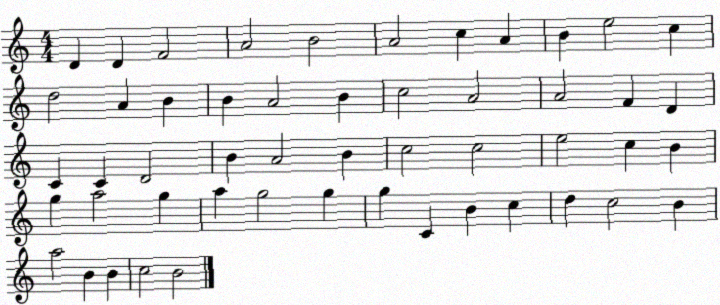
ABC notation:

X:1
T:
M:4/4
L:1/8
K:C
D2 D2 F4 | A4 B4 | A4 c2 A2 | B2 e4 c2 |
d4 A2 B2 | B2 A4 B2 | c4 A4 | A4 F2 D2 |
C2 C2 D4 | B2 A4 B2 | c4 c4 | e4 c2 B2 |
g2 a4 g2 | a2 g4 g2 | g2 C2 B2 c2 | d2 c4 B2 |
a4 B2 B2 | c4 B4 |]